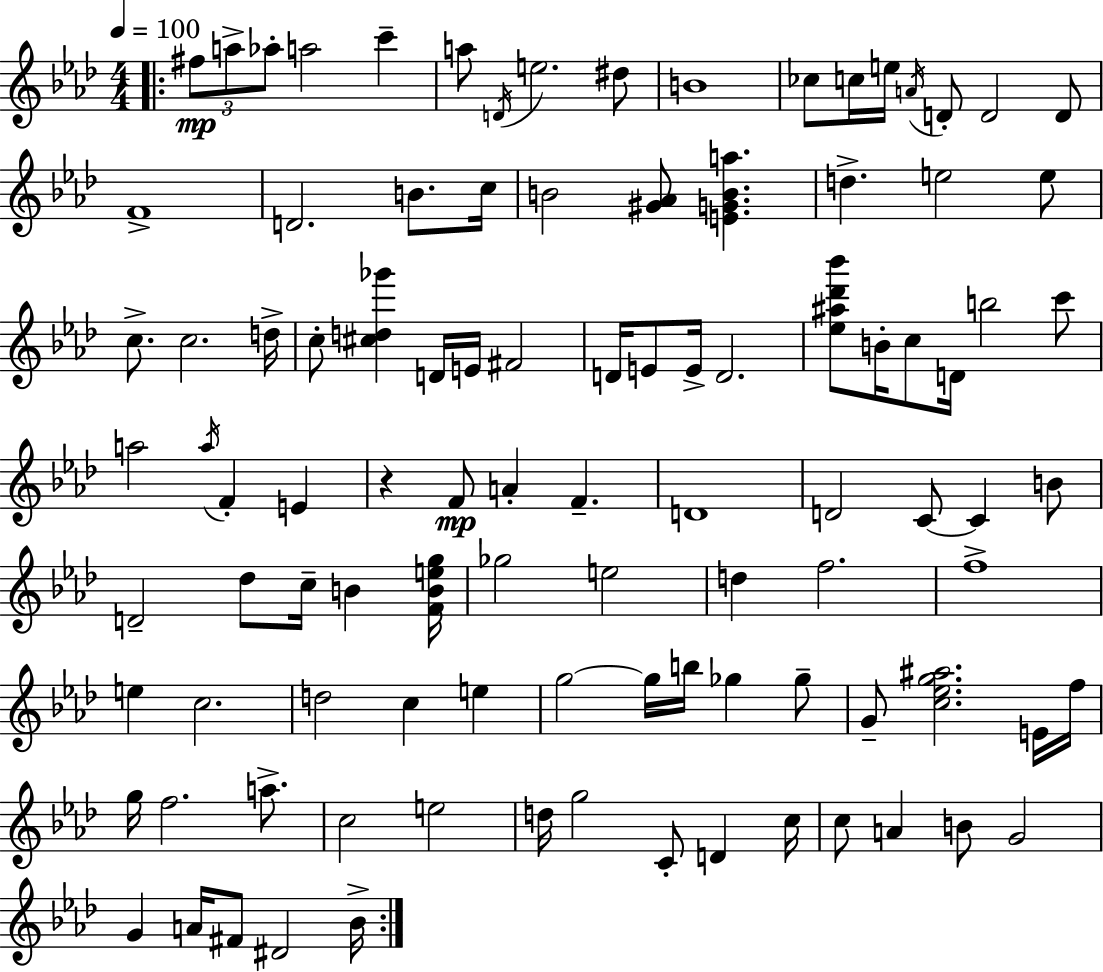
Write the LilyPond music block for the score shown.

{
  \clef treble
  \numericTimeSignature
  \time 4/4
  \key aes \major
  \tempo 4 = 100
  \repeat volta 2 { \bar ".|:" \tuplet 3/2 { fis''8\mp a''8-> aes''8-. } a''2 c'''4-- | a''8 \acciaccatura { d'16 } e''2. dis''8 | b'1 | ces''8 c''16 e''16 \acciaccatura { a'16 } d'8-. d'2 d'8 | \break f'1-> | d'2. b'8. c''16 | b'2 <gis' aes'>8 <e' g' b' a''>4. | d''4.-> e''2 e''8 | \break c''8.-> c''2. d''16-> | c''8-. <cis'' d'' ges'''>4 d'16 e'16 fis'2 | d'16 e'8 e'16-> d'2. | <ees'' ais'' des''' bes'''>8 b'16-. c''8 d'16 b''2 c'''8 | \break a''2 \acciaccatura { a''16 } f'4-. e'4 | r4 f'8\mp a'4-. f'4.-- | d'1 | d'2 c'8~ c'4 b'8 | \break d'2-- des''8 c''16-- b'4 <f' b' e'' g''>16 | ges''2 e''2 | d''4 f''2. | f''1-> | \break e''4 c''2. | d''2 c''4 e''4 | g''2~ g''16 b''16 ges''4 ges''8-- | g'8-- <c'' ees'' g'' ais''>2. e'16 f''16 | \break g''16 f''2. a''8.-> | c''2 e''2 | d''16 g''2 c'8-. d'4 c''16 | c''8 a'4 b'8 g'2 | \break g'4 a'16 fis'8 dis'2 bes'16-> | }
}